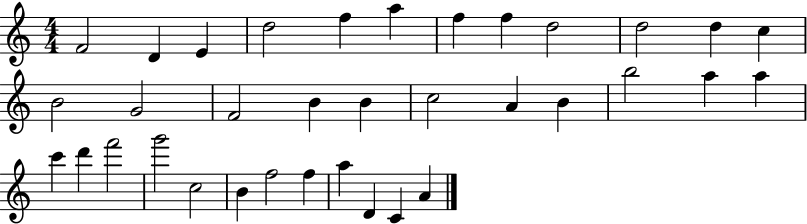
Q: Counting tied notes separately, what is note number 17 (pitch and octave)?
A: B4